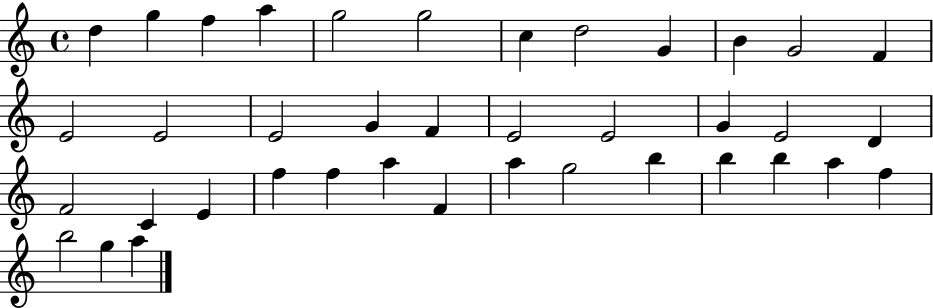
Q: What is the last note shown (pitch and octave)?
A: A5